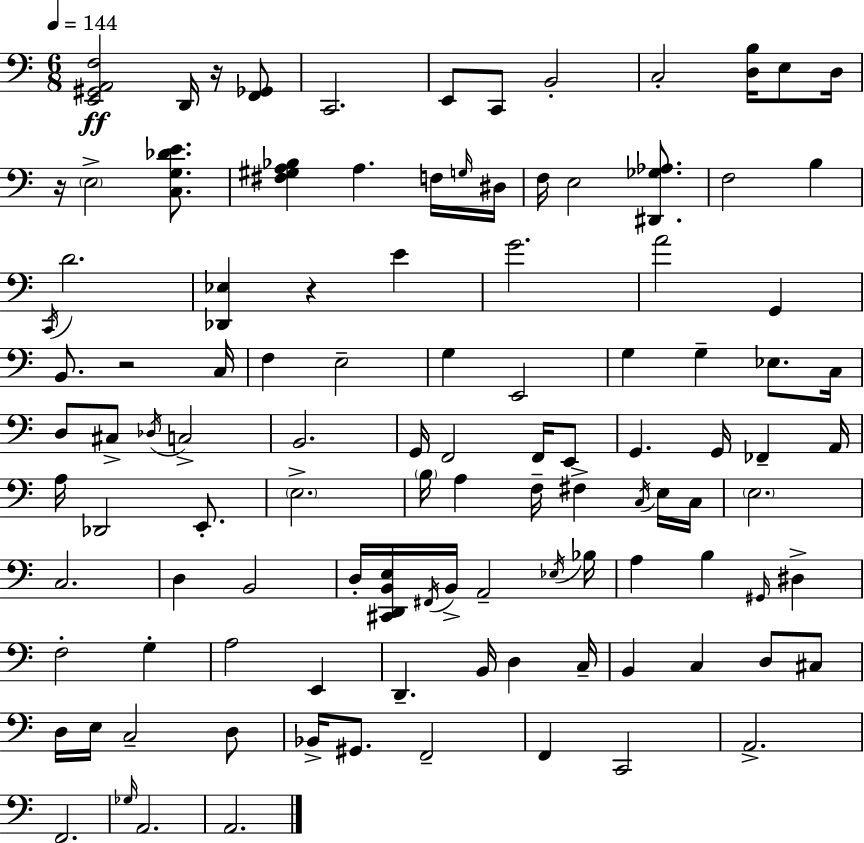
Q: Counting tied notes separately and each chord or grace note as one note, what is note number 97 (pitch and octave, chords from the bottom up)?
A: G#2